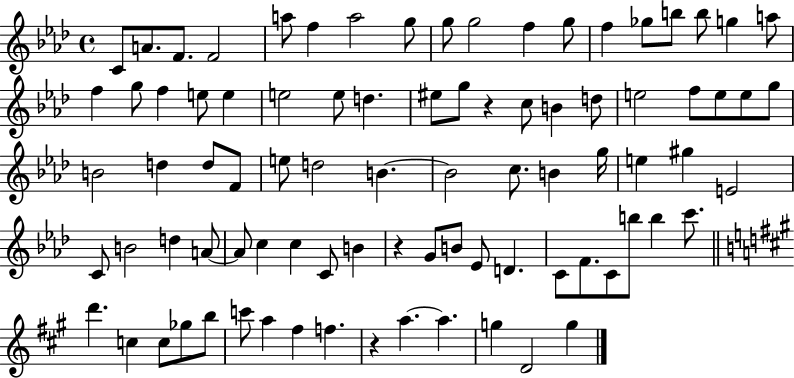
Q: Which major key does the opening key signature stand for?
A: Ab major